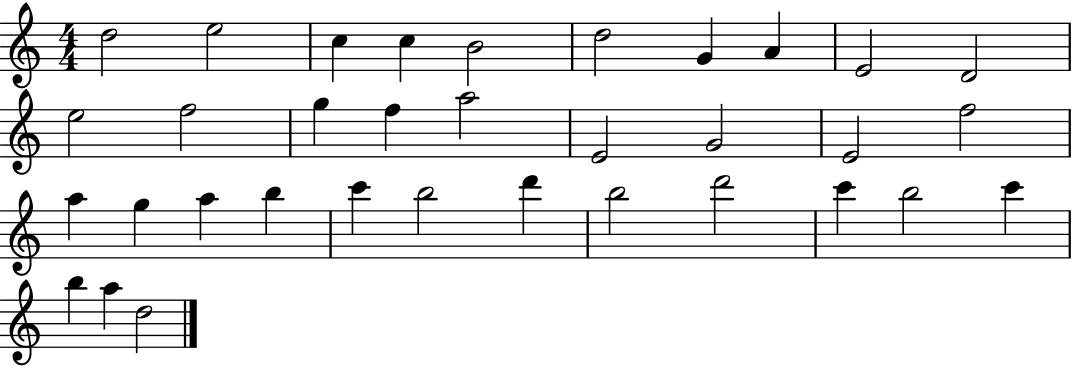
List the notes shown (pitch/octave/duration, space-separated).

D5/h E5/h C5/q C5/q B4/h D5/h G4/q A4/q E4/h D4/h E5/h F5/h G5/q F5/q A5/h E4/h G4/h E4/h F5/h A5/q G5/q A5/q B5/q C6/q B5/h D6/q B5/h D6/h C6/q B5/h C6/q B5/q A5/q D5/h